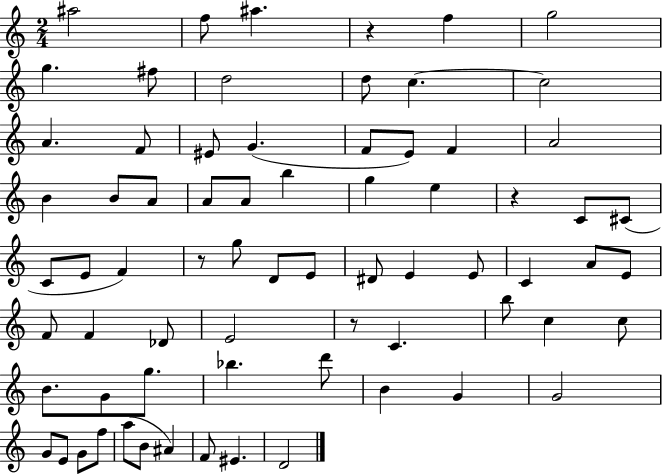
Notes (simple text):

A#5/h F5/e A#5/q. R/q F5/q G5/h G5/q. F#5/e D5/h D5/e C5/q. C5/h A4/q. F4/e E#4/e G4/q. F4/e E4/e F4/q A4/h B4/q B4/e A4/e A4/e A4/e B5/q G5/q E5/q R/q C4/e C#4/e C4/e E4/e F4/q R/e G5/e D4/e E4/e D#4/e E4/q E4/e C4/q A4/e E4/e F4/e F4/q Db4/e E4/h R/e C4/q. B5/e C5/q C5/e B4/e. G4/e G5/e. Bb5/q. D6/e B4/q G4/q G4/h G4/e E4/e G4/e F5/e A5/e B4/e A#4/q F4/e E#4/q. D4/h